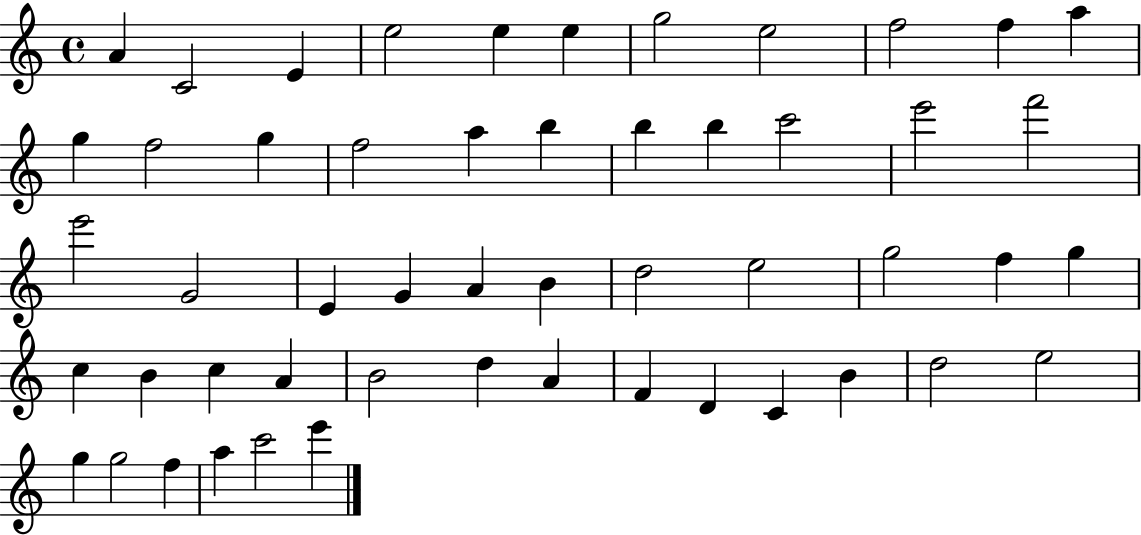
{
  \clef treble
  \time 4/4
  \defaultTimeSignature
  \key c \major
  a'4 c'2 e'4 | e''2 e''4 e''4 | g''2 e''2 | f''2 f''4 a''4 | \break g''4 f''2 g''4 | f''2 a''4 b''4 | b''4 b''4 c'''2 | e'''2 f'''2 | \break e'''2 g'2 | e'4 g'4 a'4 b'4 | d''2 e''2 | g''2 f''4 g''4 | \break c''4 b'4 c''4 a'4 | b'2 d''4 a'4 | f'4 d'4 c'4 b'4 | d''2 e''2 | \break g''4 g''2 f''4 | a''4 c'''2 e'''4 | \bar "|."
}